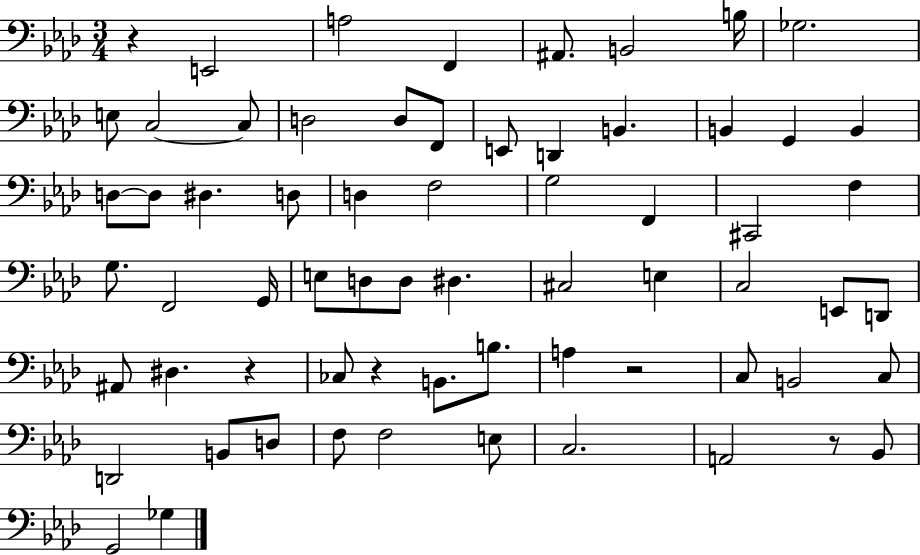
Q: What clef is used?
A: bass